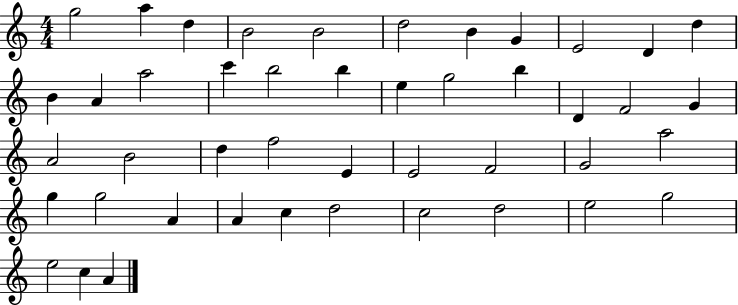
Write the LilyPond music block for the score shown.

{
  \clef treble
  \numericTimeSignature
  \time 4/4
  \key c \major
  g''2 a''4 d''4 | b'2 b'2 | d''2 b'4 g'4 | e'2 d'4 d''4 | \break b'4 a'4 a''2 | c'''4 b''2 b''4 | e''4 g''2 b''4 | d'4 f'2 g'4 | \break a'2 b'2 | d''4 f''2 e'4 | e'2 f'2 | g'2 a''2 | \break g''4 g''2 a'4 | a'4 c''4 d''2 | c''2 d''2 | e''2 g''2 | \break e''2 c''4 a'4 | \bar "|."
}